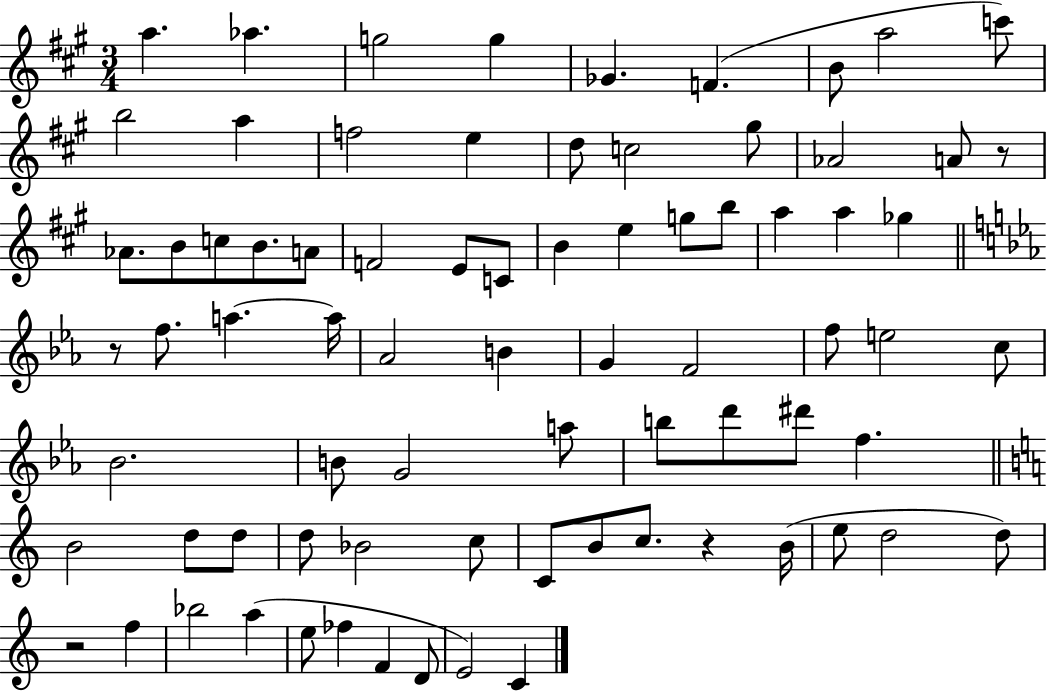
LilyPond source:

{
  \clef treble
  \numericTimeSignature
  \time 3/4
  \key a \major
  a''4. aes''4. | g''2 g''4 | ges'4. f'4.( | b'8 a''2 c'''8) | \break b''2 a''4 | f''2 e''4 | d''8 c''2 gis''8 | aes'2 a'8 r8 | \break aes'8. b'8 c''8 b'8. a'8 | f'2 e'8 c'8 | b'4 e''4 g''8 b''8 | a''4 a''4 ges''4 | \break \bar "||" \break \key ees \major r8 f''8. a''4.~ a''16 | aes'2 b'4 | g'4 f'2 | f''8 e''2 c''8 | \break bes'2. | b'8 g'2 a''8 | b''8 d'''8 dis'''8 f''4. | \bar "||" \break \key c \major b'2 d''8 d''8 | d''8 bes'2 c''8 | c'8 b'8 c''8. r4 b'16( | e''8 d''2 d''8) | \break r2 f''4 | bes''2 a''4( | e''8 fes''4 f'4 d'8 | e'2) c'4 | \break \bar "|."
}